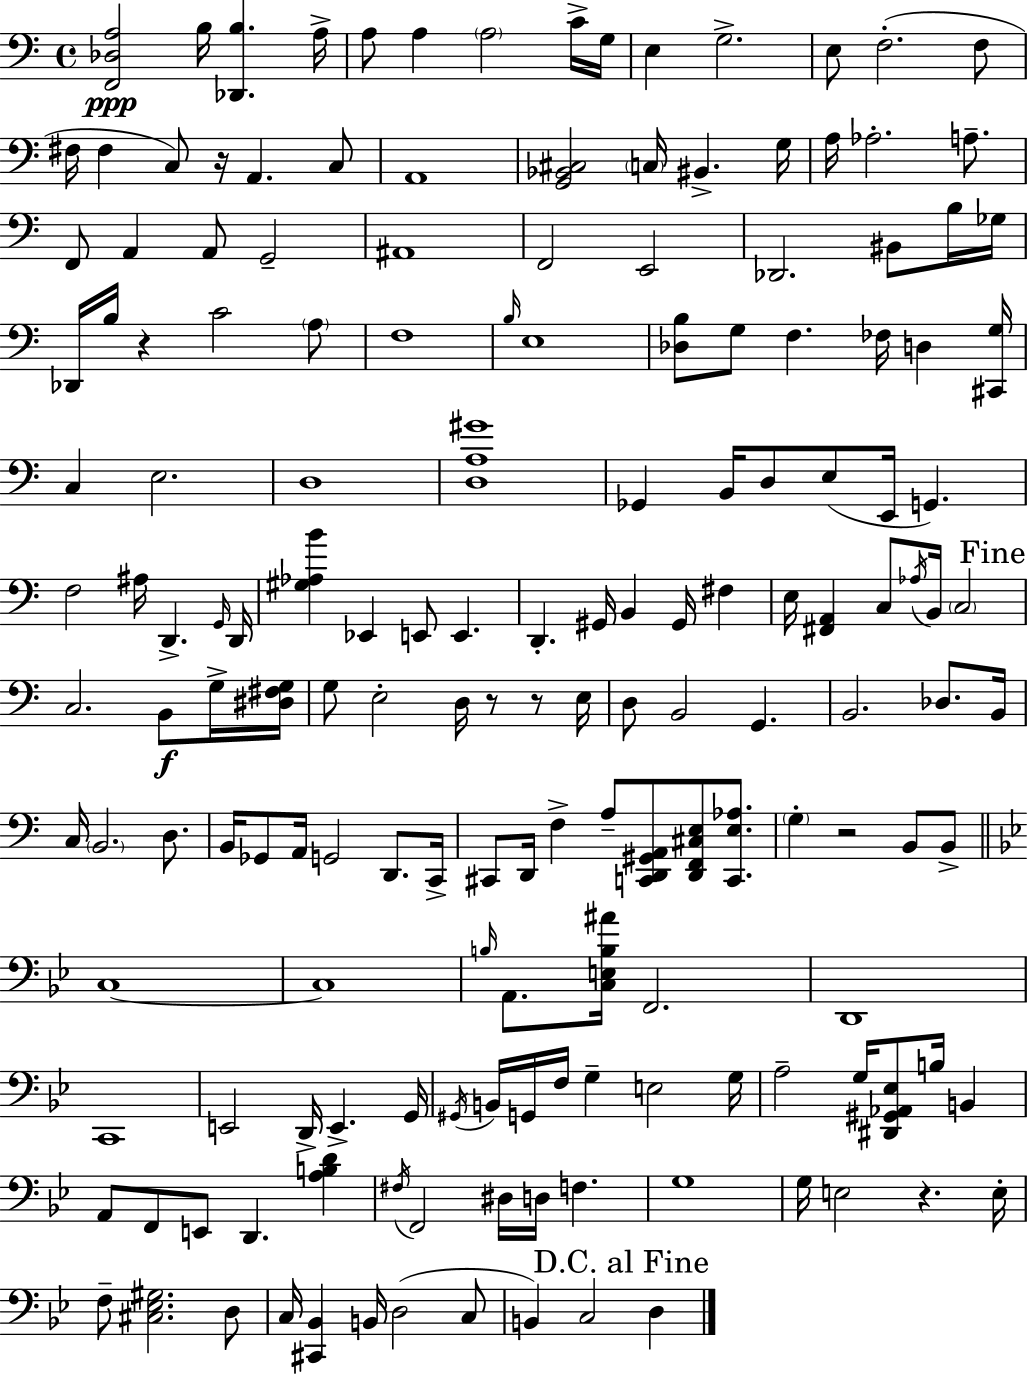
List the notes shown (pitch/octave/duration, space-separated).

[F2,Db3,A3]/h B3/s [Db2,B3]/q. A3/s A3/e A3/q A3/h C4/s G3/s E3/q G3/h. E3/e F3/h. F3/e F#3/s F#3/q C3/e R/s A2/q. C3/e A2/w [G2,Bb2,C#3]/h C3/s B#2/q. G3/s A3/s Ab3/h. A3/e. F2/e A2/q A2/e G2/h A#2/w F2/h E2/h Db2/h. B#2/e B3/s Gb3/s Db2/s B3/s R/q C4/h A3/e F3/w {B3/s} E3/w [Db3,B3]/e G3/e F3/q. Fb3/s D3/q [C#2,G3]/s C3/q E3/h. D3/w [D3,A3,G#4]/w Gb2/q B2/s D3/e E3/e E2/s G2/q. F3/h A#3/s D2/q. {G2/s} D2/s [G#3,Ab3,B4]/q Eb2/q E2/e E2/q. D2/q. G#2/s B2/q G#2/s F#3/q E3/s [F#2,A2]/q C3/e {Ab3/s} B2/s C3/h C3/h. B2/e G3/s [D#3,F#3,G3]/s G3/e E3/h D3/s R/e R/e E3/s D3/e B2/h G2/q. B2/h. Db3/e. B2/s C3/s B2/h. D3/e. B2/s Gb2/e A2/s G2/h D2/e. C2/s C#2/e D2/s F3/q A3/e [C2,D2,G#2,A2]/e [D2,F2,C#3,E3]/e [C2,E3,Ab3]/e. G3/q R/h B2/e B2/e C3/w C3/w {B3/s} A2/e. [C3,E3,B3,A#4]/s F2/h. D2/w C2/w E2/h D2/s E2/q. G2/s {G#2/s} B2/s G2/s F3/s G3/q E3/h G3/s A3/h G3/s [D#2,G#2,Ab2,Eb3]/e B3/s B2/q A2/e F2/e E2/e D2/q. [A3,B3,D4]/q {F#3/s} F2/h D#3/s D3/s F3/q. G3/w G3/s E3/h R/q. E3/s F3/e [C#3,Eb3,G#3]/h. D3/e C3/s [C#2,Bb2]/q B2/s D3/h C3/e B2/q C3/h D3/q